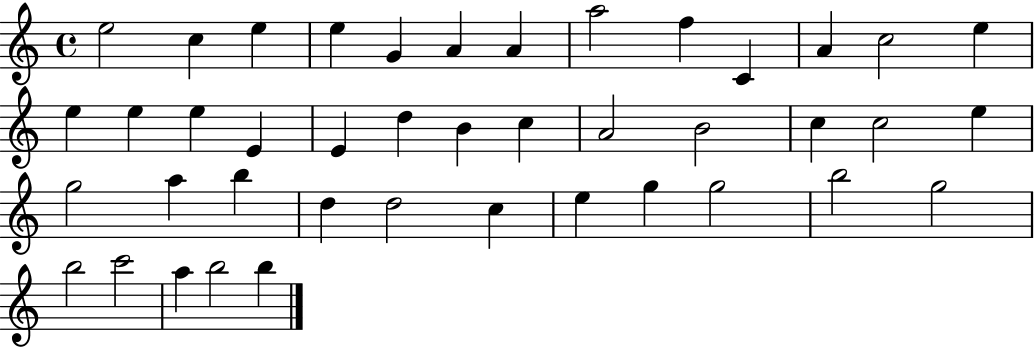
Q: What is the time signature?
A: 4/4